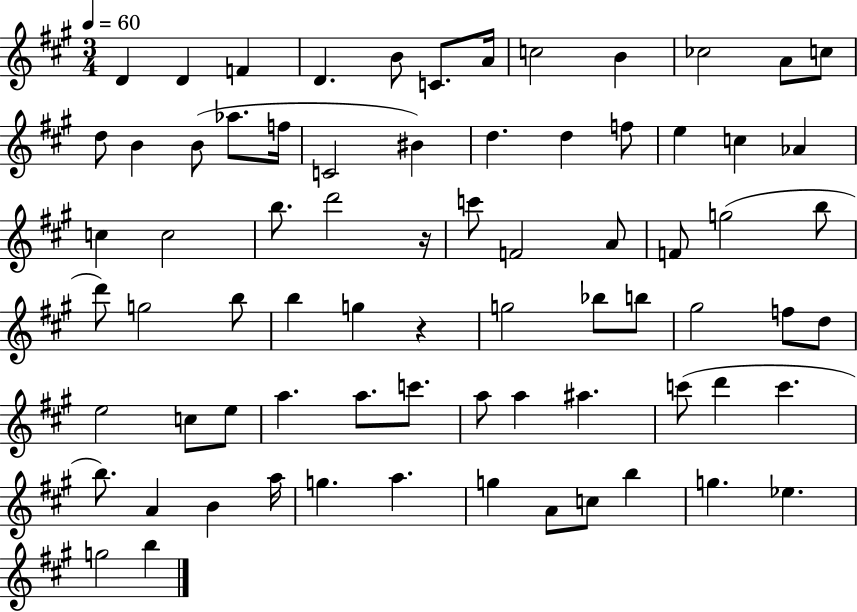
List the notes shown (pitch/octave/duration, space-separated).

D4/q D4/q F4/q D4/q. B4/e C4/e. A4/s C5/h B4/q Cb5/h A4/e C5/e D5/e B4/q B4/e Ab5/e. F5/s C4/h B#4/q D5/q. D5/q F5/e E5/q C5/q Ab4/q C5/q C5/h B5/e. D6/h R/s C6/e F4/h A4/e F4/e G5/h B5/e D6/e G5/h B5/e B5/q G5/q R/q G5/h Bb5/e B5/e G#5/h F5/e D5/e E5/h C5/e E5/e A5/q. A5/e. C6/e. A5/e A5/q A#5/q. C6/e D6/q C6/q. B5/e. A4/q B4/q A5/s G5/q. A5/q. G5/q A4/e C5/e B5/q G5/q. Eb5/q. G5/h B5/q